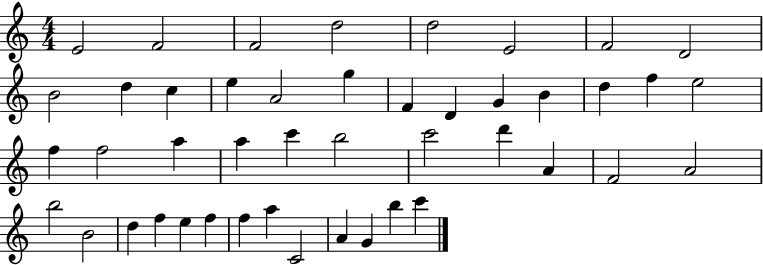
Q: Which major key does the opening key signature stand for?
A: C major